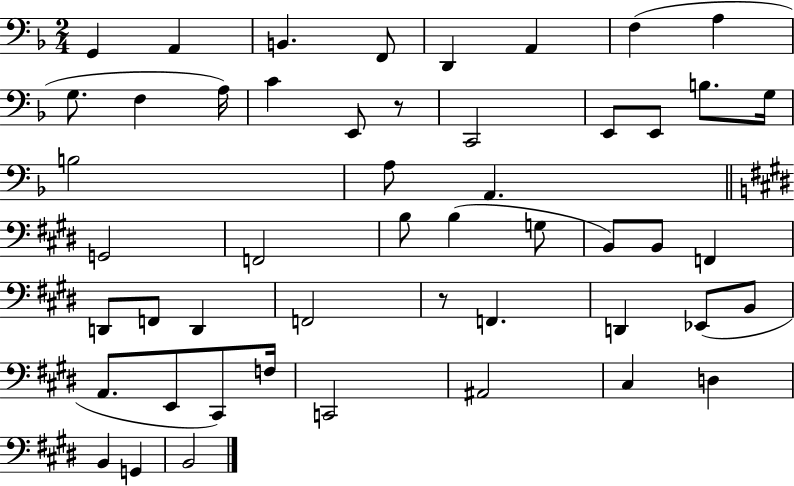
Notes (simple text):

G2/q A2/q B2/q. F2/e D2/q A2/q F3/q A3/q G3/e. F3/q A3/s C4/q E2/e R/e C2/h E2/e E2/e B3/e. G3/s B3/h A3/e A2/q. G2/h F2/h B3/e B3/q G3/e B2/e B2/e F2/q D2/e F2/e D2/q F2/h R/e F2/q. D2/q Eb2/e B2/e A2/e. E2/e C#2/e F3/s C2/h A#2/h C#3/q D3/q B2/q G2/q B2/h